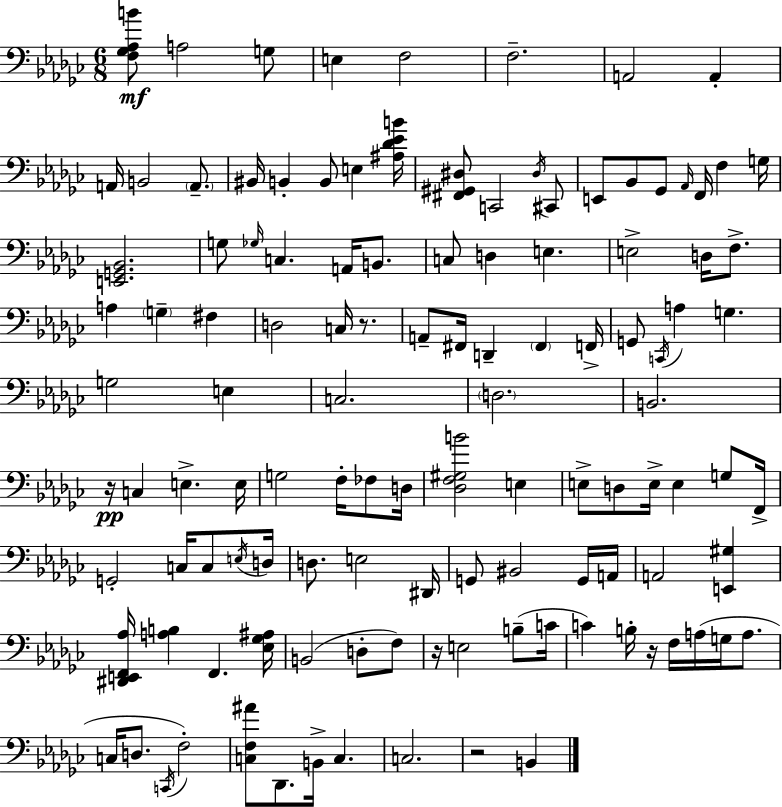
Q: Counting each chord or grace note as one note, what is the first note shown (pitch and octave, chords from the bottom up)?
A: [F3,Gb3,Ab3,B4]